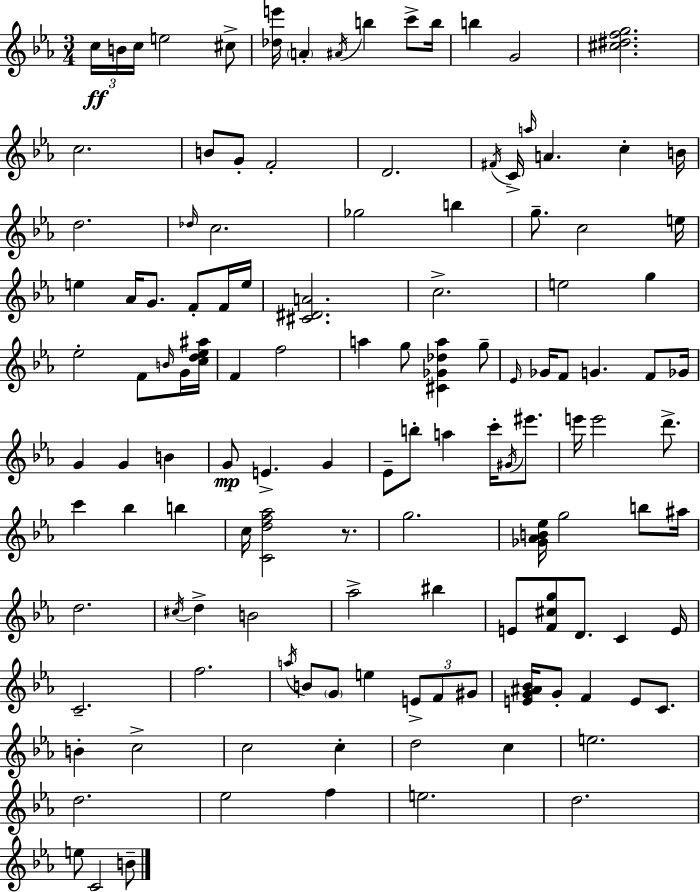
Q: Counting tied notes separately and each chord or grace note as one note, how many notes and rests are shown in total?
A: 126